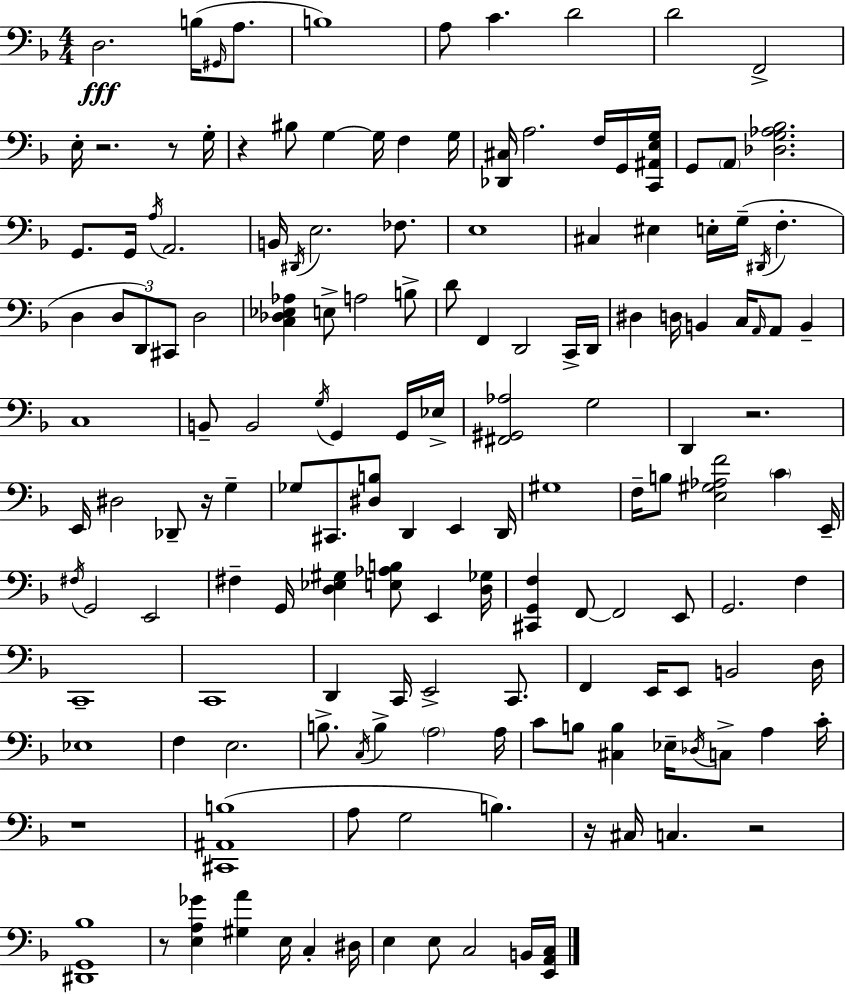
D3/h. B3/s {G#2/s} A3/e. B3/w A3/e C4/q. D4/h D4/h F2/h E3/s R/h. R/e G3/s R/q B#3/e G3/q G3/s F3/q G3/s [Db2,C#3]/s A3/h. F3/s G2/s [C2,A#2,E3,G3]/s G2/e A2/e [Db3,G3,Ab3,Bb3]/h. G2/e. G2/s {A3/s} A2/h. B2/s {D#2/s} E3/h. Fb3/e. E3/w C#3/q E#3/q E3/s G3/s {D#2/s} F3/q. D3/q 3(D3/e D2/e C#2/e) D3/h [C3,Db3,Eb3,Ab3]/q E3/e A3/h B3/e D4/e F2/q D2/h C2/s D2/s D#3/q D3/s B2/q C3/s {A2/s} A2/e B2/q C3/w B2/e B2/h {G3/s} G2/q G2/s Eb3/s [F#2,G#2,Ab3]/h G3/h D2/q R/h. E2/s D#3/h Db2/e R/s G3/q Gb3/e C#2/e. [D#3,B3]/e D2/q E2/q D2/s G#3/w F3/s B3/e [E3,G#3,Ab3,F4]/h C4/q E2/s {F#3/s} G2/h E2/h F#3/q G2/s [D3,Eb3,G#3]/q [E3,Ab3,B3]/e E2/q [D3,Gb3]/s [C#2,G2,F3]/q F2/e F2/h E2/e G2/h. F3/q C2/w C2/w D2/q C2/s E2/h C2/e. F2/q E2/s E2/e B2/h D3/s Eb3/w F3/q E3/h. B3/e. {C3/s} B3/q A3/h A3/s C4/e B3/e [C#3,B3]/q Eb3/s {Db3/s} C3/e A3/q C4/s R/w [C#2,A#2,B3]/w A3/e G3/h B3/q. R/s C#3/s C3/q. R/h [D#2,G2,Bb3]/w R/e [E3,A3,Gb4]/q [G#3,A4]/q E3/s C3/q D#3/s E3/q E3/e C3/h B2/s [E2,A2,C3]/s